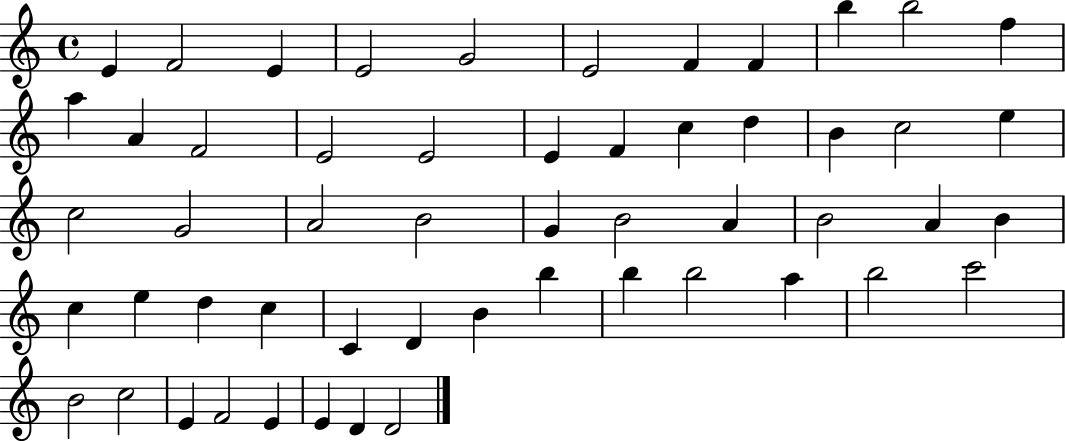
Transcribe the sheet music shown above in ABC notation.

X:1
T:
M:C
L:1/8
K:C
E2 F4 E2 | E4 G4 | E4 F2 F2 | b2 b4 f2 |
a2 A2 F4 | E4 E4 | E2 F2 c2 d2 | B2 c4 e2 |
c4 G4 | A4 B4 | G2 B4 A2 | B4 A2 B2 |
c2 e2 d2 c2 | C2 D2 B2 b2 | b2 b4 a2 | b4 c'4 |
B4 c4 | E2 F4 E2 | E2 D2 D4 |]